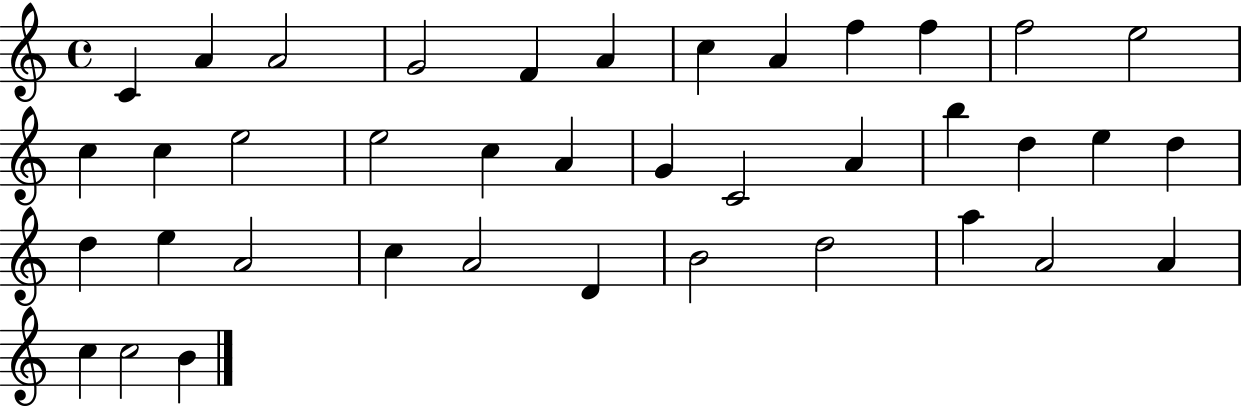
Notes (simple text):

C4/q A4/q A4/h G4/h F4/q A4/q C5/q A4/q F5/q F5/q F5/h E5/h C5/q C5/q E5/h E5/h C5/q A4/q G4/q C4/h A4/q B5/q D5/q E5/q D5/q D5/q E5/q A4/h C5/q A4/h D4/q B4/h D5/h A5/q A4/h A4/q C5/q C5/h B4/q